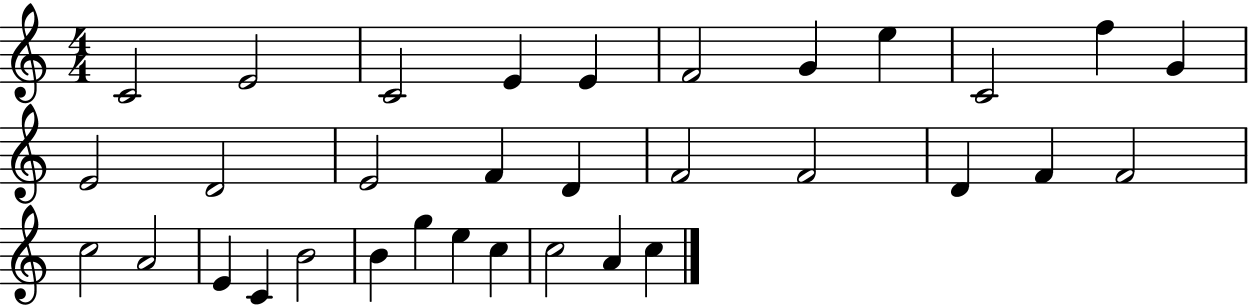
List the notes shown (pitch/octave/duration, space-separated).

C4/h E4/h C4/h E4/q E4/q F4/h G4/q E5/q C4/h F5/q G4/q E4/h D4/h E4/h F4/q D4/q F4/h F4/h D4/q F4/q F4/h C5/h A4/h E4/q C4/q B4/h B4/q G5/q E5/q C5/q C5/h A4/q C5/q